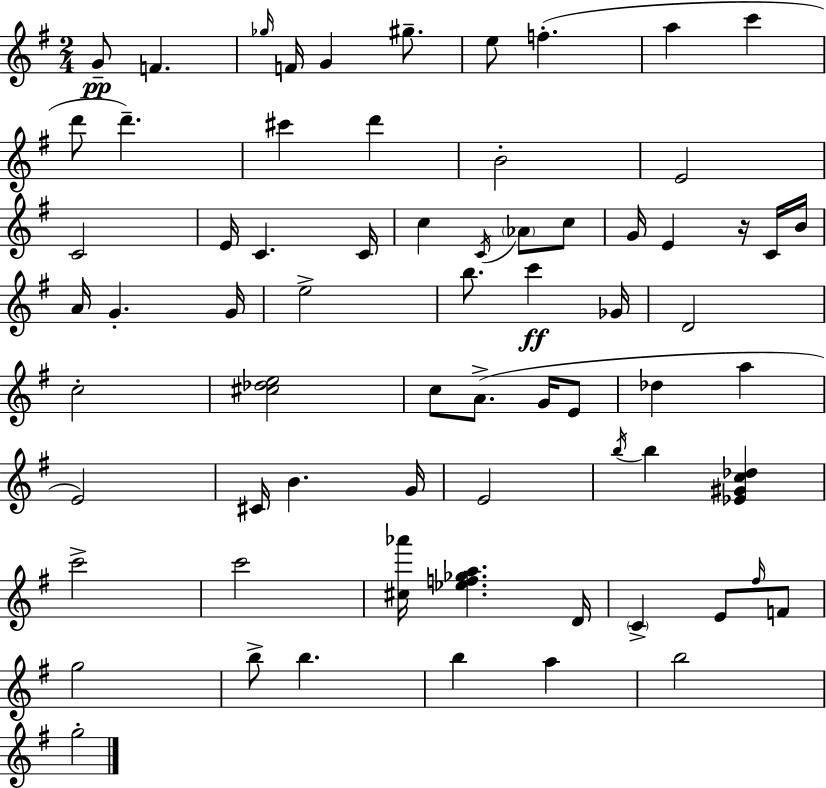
X:1
T:
M:2/4
L:1/8
K:G
!pp!!tenuto!G =F3 | {_g/2} =F/2 =G2 !tenuto!^g3/2 | e (.=f3 | a2 c'2 |
d' !tenuto!d'3) | ^c'2 d'2 | .B4 | E4 |
C4 | E/2 C3 C/2 | c2 {/C/2} _A c | G/2 E2 z/2 C/2 B/2 |
A/2 .G3 G/2 | !accent!e4 | b3/2 !ff!c'2 _G/2 | D4 |
.c4 | [^c_de]4 | c (!accent!A3/2 G/2 E | _d2 a2 |
E4) | ^C/2 B3 G/2 | E4 | {/b/2} b2 [_E^Gc_d]2 |
!accent!c'4 | c'4 | [^c_a']/2 [_e=f_g=a]3 D/2 | !accent!C2 E {f/2} =F |
g4 | !accent!b b3 | b2 a2 | b4 |
.g4 |]